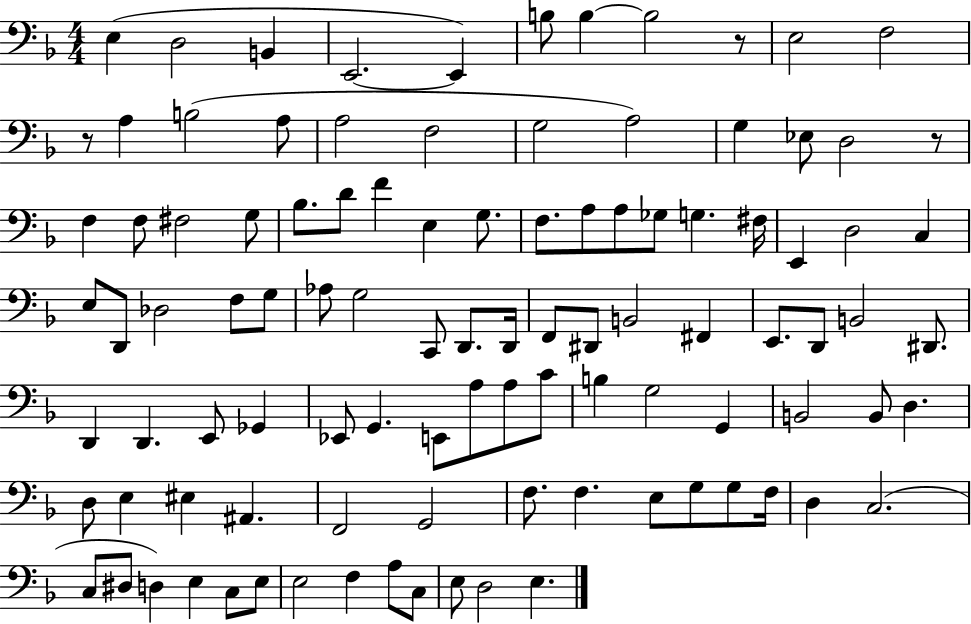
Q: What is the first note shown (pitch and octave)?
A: E3